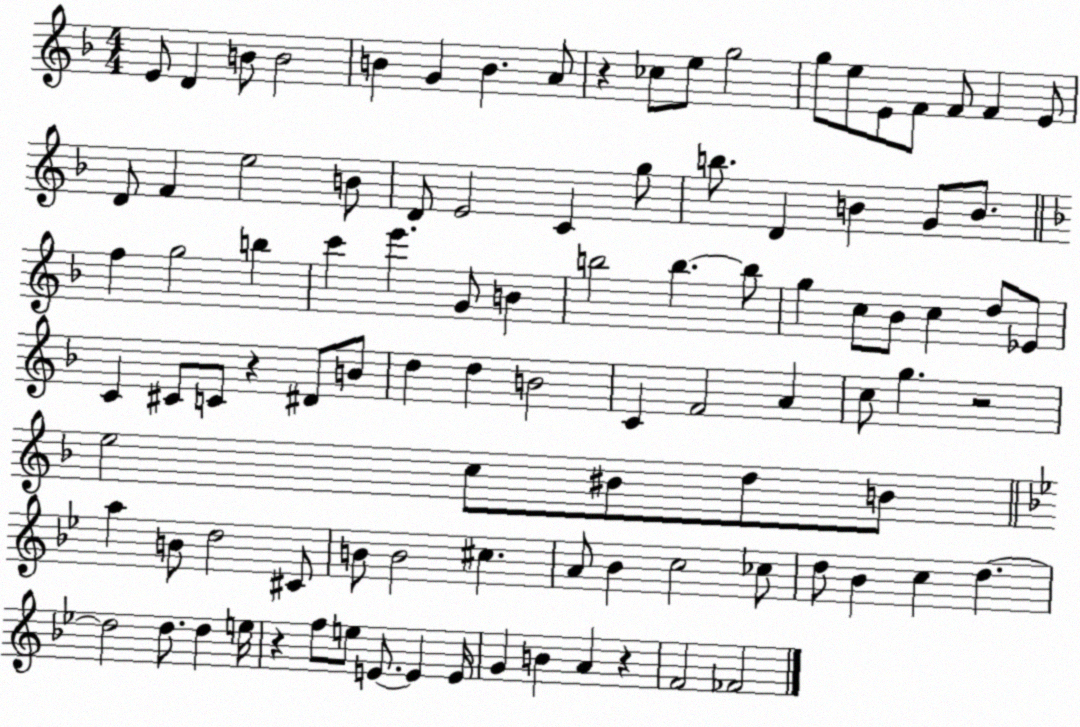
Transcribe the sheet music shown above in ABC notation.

X:1
T:
M:4/4
L:1/8
K:F
E D2 =B =B4 | =B2 G2 =B3 A | z2 _c e g4 | g e E F F F2 E |
D F2 e4 =B | D E4 C2 g | =b3/2 D2 =B2 G =B3/2 ||
K:F
f2 g4 =b2 | c'2 e'3 G =B2 | =b4 =b3- =b | g2 c B c2 d _E |
C2 ^C =C z2 ^D =B | d2 d2 =B4 | C2 F4 A2 | c g3 z4 |
e4 c ^B d =B ||
K:Bb
a2 =B d4 ^C | =B =B4 ^c3 | A B2 c4 _c | d B2 c2 d3- |
d4 d3/2 d2 =e/2 | z2 f =e =E3/2- =E2 =E/2 | G2 =B2 A2 z2 | F4 _F4 |]